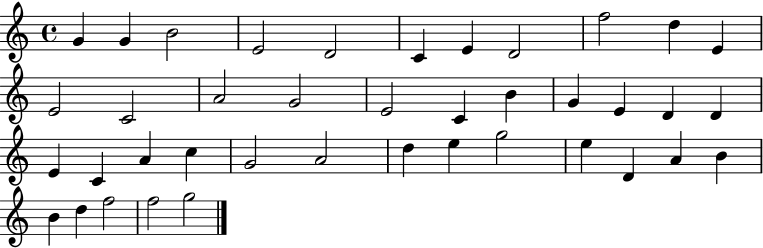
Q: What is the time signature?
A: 4/4